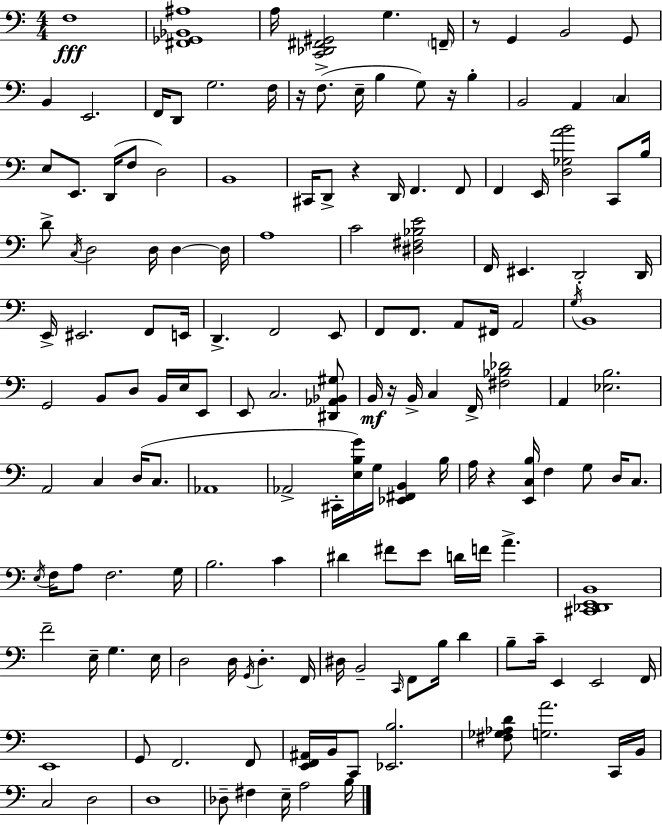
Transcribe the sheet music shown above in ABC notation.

X:1
T:
M:4/4
L:1/8
K:C clef=bass
!fff!F,8 | [^F,,_G,,_B,,^A,]8 | A,/2 [C,,_D,,^F,,^G,,]4 =G,3 !tenuto!=F,,/2 | z G,,2 B,,4 G,, |
B,,2 E,,6 | F,,/2 D,, G,6 F,/2 | z/2 (!accent!F,3/2 !tenuto!E,/2 B,2 G,) z/2 .B,2 | B,,4 A,,2 C,2 |
E, E,,3/2 (D,,/2 F, D,4) | B,,8 | ^C,,/2 !accent!D,, z2 D,,/2 F,,3 F,, | F,,2 E,,/2 [D,_G,AB]4 C,, B,/2 |
!accent!D {/C,/2} D,4 D,/2 D,2- D,/2 | A,8 | C4 [^D,^F,_B,E]4 | F,,/2 ^E,,3 .D,,4 D,,/2 |
!accent!E,,/2 ^E,,6 F,, =E,,/2 | !accent!D,,3 F,,4 E,, | F,, F,,3/2 A,, ^F,,/2 A,,4 | {/G,/2} B,,8 |
G,,4 B,, D, B,,/2 E,/2 E,, | E,, C,6 [^D,,_A,,_B,,^G,] | !mf!B,,/2 z/2 !accent!B,,/2 C,2 !accent!F,,/2 [^F,_B,_D]4 | A,,2 [_E,B,]6 |
A,,4 C,2 (D,/2 C,3/2 | _A,,8 | !accent!_A,,4 .^C,,/2 [E,B,G]/2) G,/2 [_E,,^F,,B,,]2 B,/2 | A,/2 z2 [E,,C,B,]/2 F,2 G, D,/2 C,3/2 |
{/E,/2} F,/2 A, F,6 G,/2 | B,6 C2 | ^D2 ^F E =D/2 =F/2 !accent!A3 | [^C,,_D,,E,,B,,]8 |
!tenuto!F4 !tenuto!E,/2 G,3 E,/2 | D,4 D,/2 {/G,,/2} .D,3 F,,/2 | ^D,/2 !tenuto!B,,4 {C,,/2} F,, B,/2 =D2 | !tenuto!B, !tenuto!C/2 E,,2 E,,4 F,,/2 |
E,,8 | G,, F,,6 F,, | [E,,F,,^A,,]/2 B,,/2 C,, [_E,,B,]6 | [^F,_G,_A,D] [=G,=A]6 C,,/2 B,,/2 |
C,4 D,4 | D,8 | !tenuto!_D, ^F,2 !tenuto!E,/2 A,4 B,/2 |]